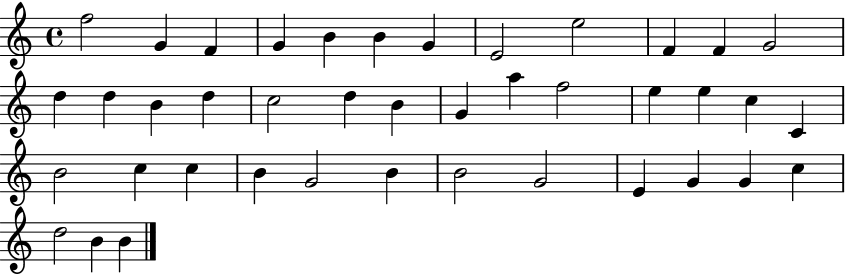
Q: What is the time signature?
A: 4/4